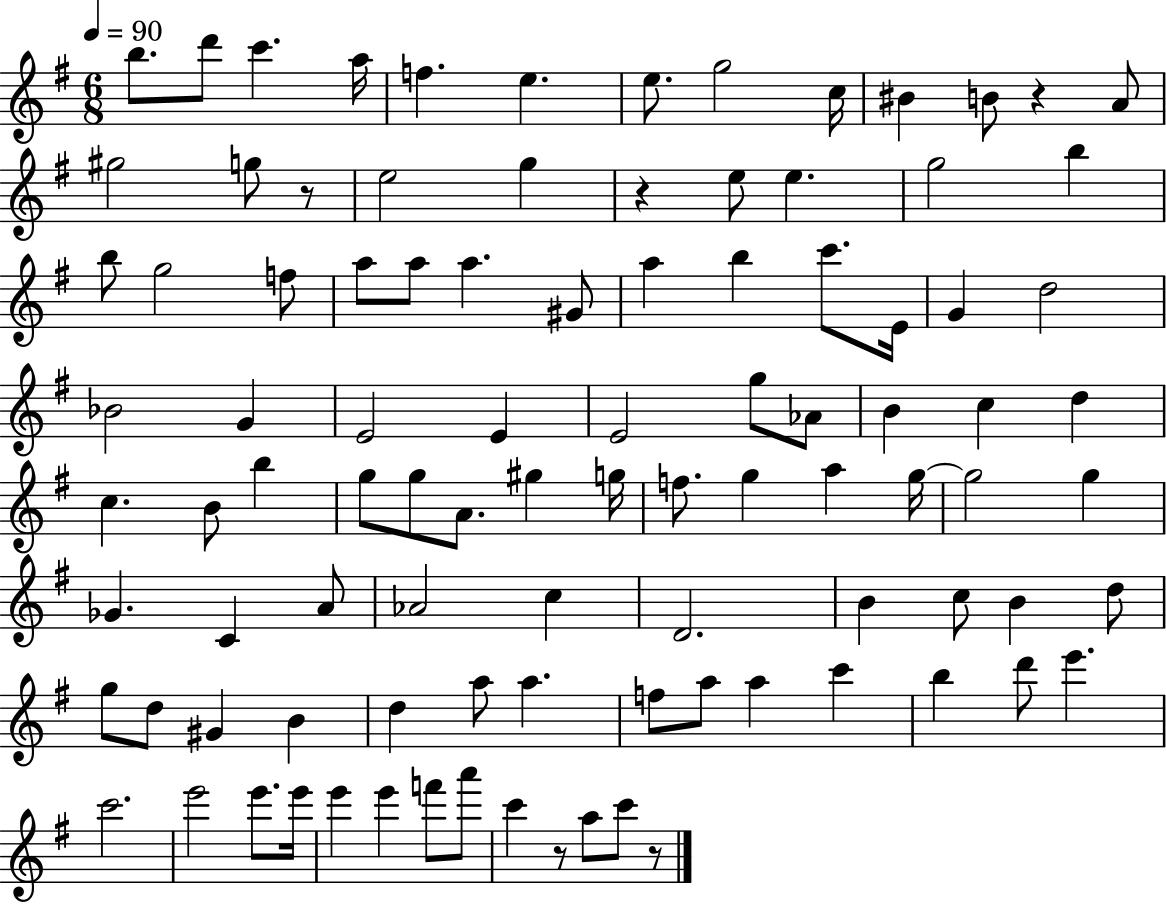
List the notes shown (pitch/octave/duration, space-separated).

B5/e. D6/e C6/q. A5/s F5/q. E5/q. E5/e. G5/h C5/s B#4/q B4/e R/q A4/e G#5/h G5/e R/e E5/h G5/q R/q E5/e E5/q. G5/h B5/q B5/e G5/h F5/e A5/e A5/e A5/q. G#4/e A5/q B5/q C6/e. E4/s G4/q D5/h Bb4/h G4/q E4/h E4/q E4/h G5/e Ab4/e B4/q C5/q D5/q C5/q. B4/e B5/q G5/e G5/e A4/e. G#5/q G5/s F5/e. G5/q A5/q G5/s G5/h G5/q Gb4/q. C4/q A4/e Ab4/h C5/q D4/h. B4/q C5/e B4/q D5/e G5/e D5/e G#4/q B4/q D5/q A5/e A5/q. F5/e A5/e A5/q C6/q B5/q D6/e E6/q. C6/h. E6/h E6/e. E6/s E6/q E6/q F6/e A6/e C6/q R/e A5/e C6/e R/e